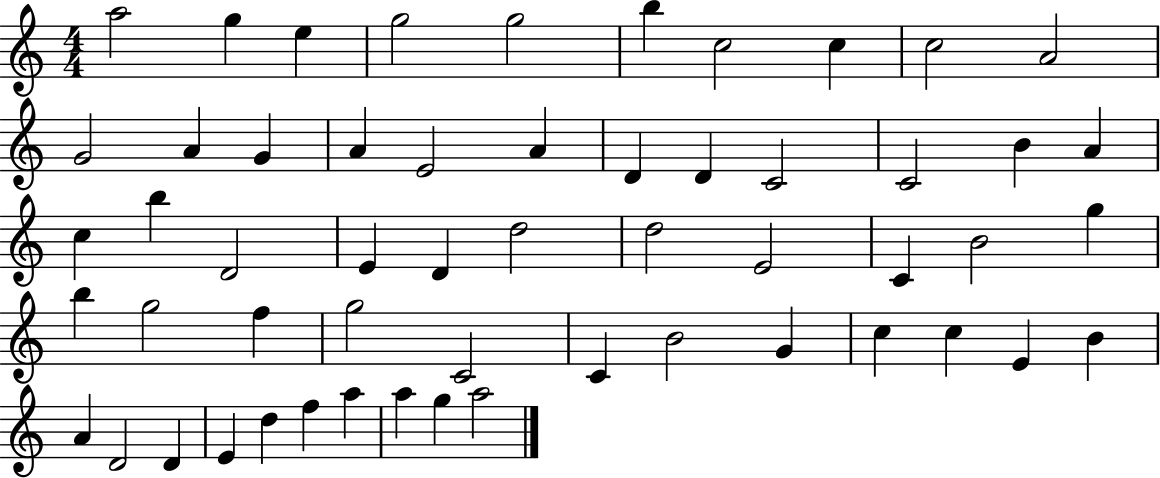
X:1
T:
M:4/4
L:1/8
K:C
a4 g2 e2 | g4 g4 | b2 c4 c2 | c4 A4 |
G4 A2 G2 | A2 E4 A2 | D2 D2 C4 | C4 B2 A2 |
c2 b2 D4 | E2 D2 d4 | d4 E4 | C2 B4 g2 |
b2 g4 f2 | g4 C4 | C2 B4 G2 | c2 c2 E2 B2 |
A2 D4 D2 | E2 d2 f2 a2 | a2 g2 a4 |]